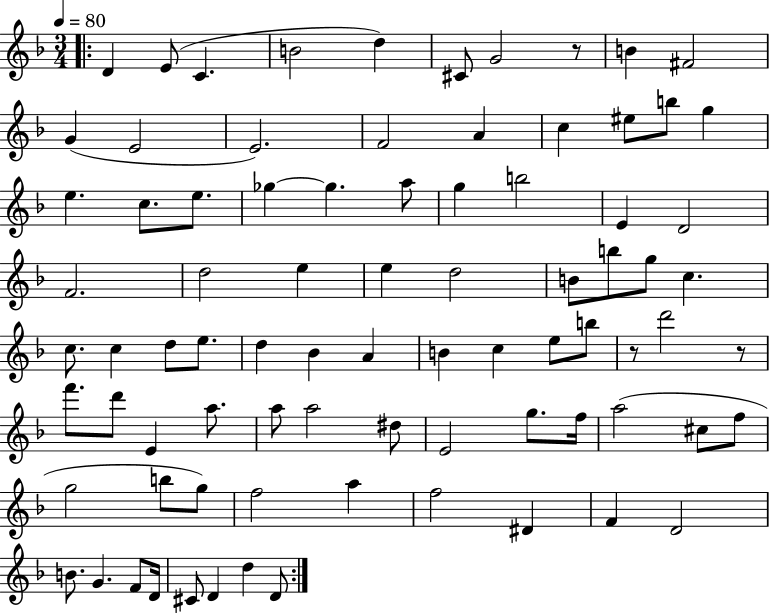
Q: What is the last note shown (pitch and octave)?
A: D4